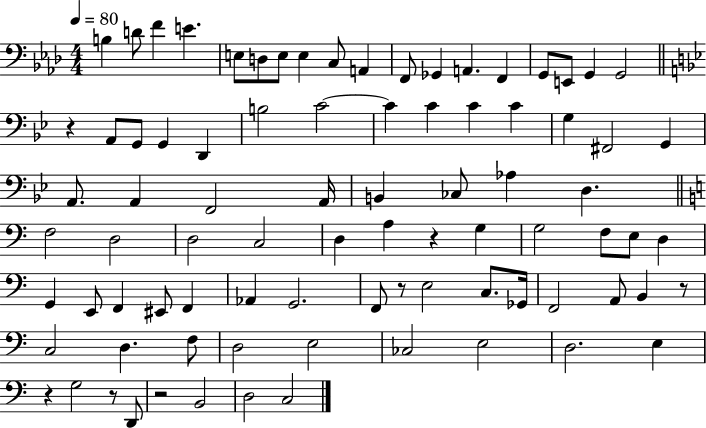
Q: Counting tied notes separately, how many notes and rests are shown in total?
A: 85